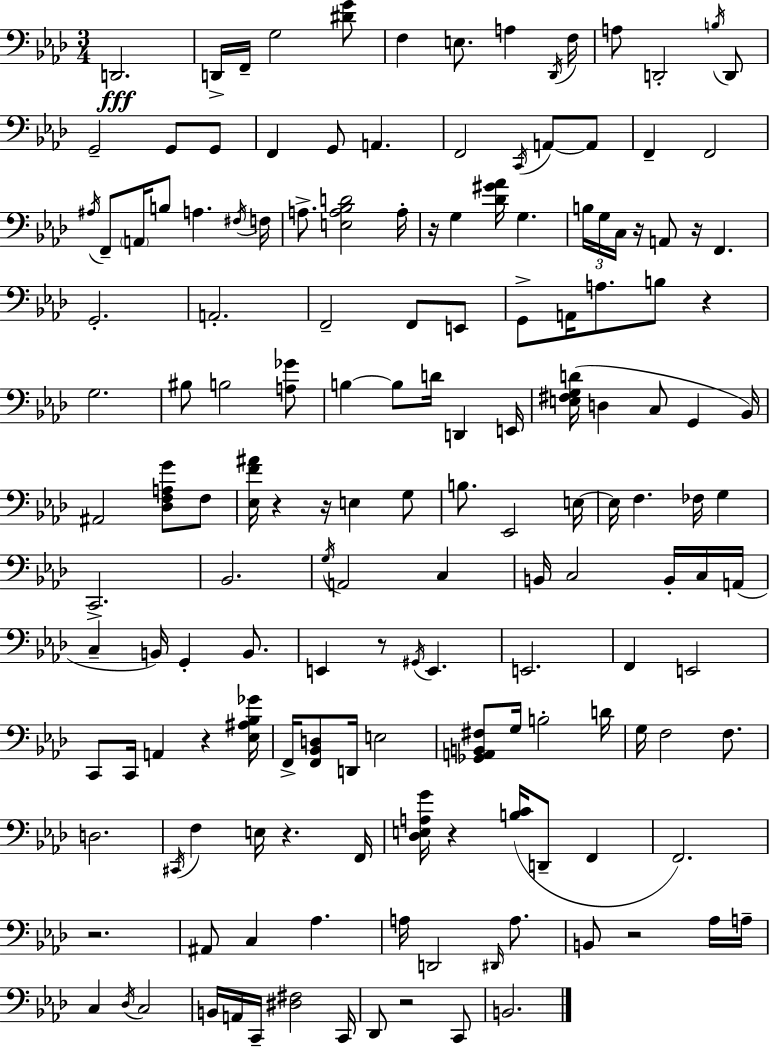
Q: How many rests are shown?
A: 13